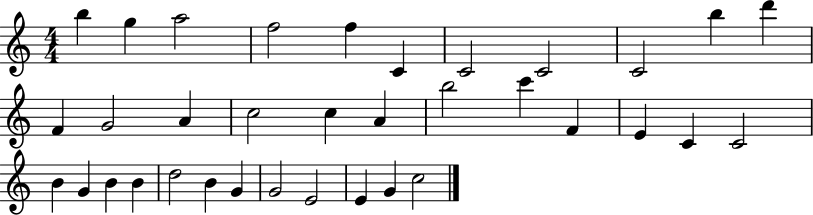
{
  \clef treble
  \numericTimeSignature
  \time 4/4
  \key c \major
  b''4 g''4 a''2 | f''2 f''4 c'4 | c'2 c'2 | c'2 b''4 d'''4 | \break f'4 g'2 a'4 | c''2 c''4 a'4 | b''2 c'''4 f'4 | e'4 c'4 c'2 | \break b'4 g'4 b'4 b'4 | d''2 b'4 g'4 | g'2 e'2 | e'4 g'4 c''2 | \break \bar "|."
}